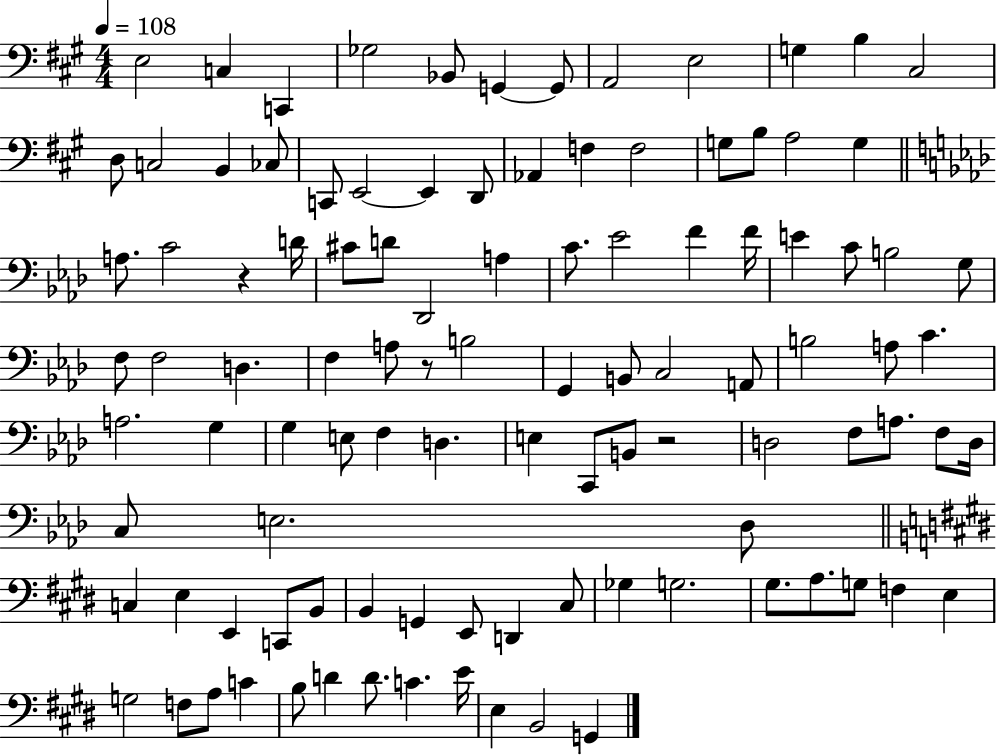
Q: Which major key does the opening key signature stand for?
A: A major